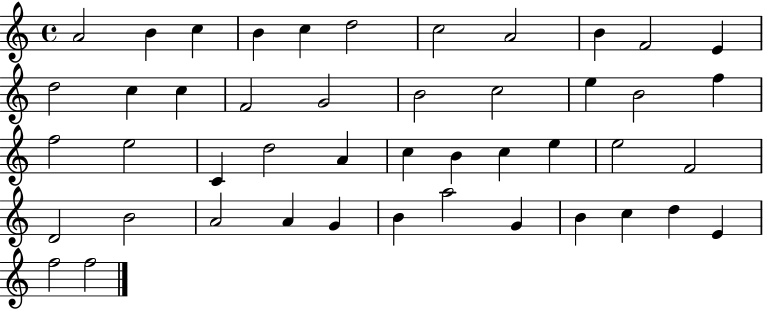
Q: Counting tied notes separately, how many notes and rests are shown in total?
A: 46